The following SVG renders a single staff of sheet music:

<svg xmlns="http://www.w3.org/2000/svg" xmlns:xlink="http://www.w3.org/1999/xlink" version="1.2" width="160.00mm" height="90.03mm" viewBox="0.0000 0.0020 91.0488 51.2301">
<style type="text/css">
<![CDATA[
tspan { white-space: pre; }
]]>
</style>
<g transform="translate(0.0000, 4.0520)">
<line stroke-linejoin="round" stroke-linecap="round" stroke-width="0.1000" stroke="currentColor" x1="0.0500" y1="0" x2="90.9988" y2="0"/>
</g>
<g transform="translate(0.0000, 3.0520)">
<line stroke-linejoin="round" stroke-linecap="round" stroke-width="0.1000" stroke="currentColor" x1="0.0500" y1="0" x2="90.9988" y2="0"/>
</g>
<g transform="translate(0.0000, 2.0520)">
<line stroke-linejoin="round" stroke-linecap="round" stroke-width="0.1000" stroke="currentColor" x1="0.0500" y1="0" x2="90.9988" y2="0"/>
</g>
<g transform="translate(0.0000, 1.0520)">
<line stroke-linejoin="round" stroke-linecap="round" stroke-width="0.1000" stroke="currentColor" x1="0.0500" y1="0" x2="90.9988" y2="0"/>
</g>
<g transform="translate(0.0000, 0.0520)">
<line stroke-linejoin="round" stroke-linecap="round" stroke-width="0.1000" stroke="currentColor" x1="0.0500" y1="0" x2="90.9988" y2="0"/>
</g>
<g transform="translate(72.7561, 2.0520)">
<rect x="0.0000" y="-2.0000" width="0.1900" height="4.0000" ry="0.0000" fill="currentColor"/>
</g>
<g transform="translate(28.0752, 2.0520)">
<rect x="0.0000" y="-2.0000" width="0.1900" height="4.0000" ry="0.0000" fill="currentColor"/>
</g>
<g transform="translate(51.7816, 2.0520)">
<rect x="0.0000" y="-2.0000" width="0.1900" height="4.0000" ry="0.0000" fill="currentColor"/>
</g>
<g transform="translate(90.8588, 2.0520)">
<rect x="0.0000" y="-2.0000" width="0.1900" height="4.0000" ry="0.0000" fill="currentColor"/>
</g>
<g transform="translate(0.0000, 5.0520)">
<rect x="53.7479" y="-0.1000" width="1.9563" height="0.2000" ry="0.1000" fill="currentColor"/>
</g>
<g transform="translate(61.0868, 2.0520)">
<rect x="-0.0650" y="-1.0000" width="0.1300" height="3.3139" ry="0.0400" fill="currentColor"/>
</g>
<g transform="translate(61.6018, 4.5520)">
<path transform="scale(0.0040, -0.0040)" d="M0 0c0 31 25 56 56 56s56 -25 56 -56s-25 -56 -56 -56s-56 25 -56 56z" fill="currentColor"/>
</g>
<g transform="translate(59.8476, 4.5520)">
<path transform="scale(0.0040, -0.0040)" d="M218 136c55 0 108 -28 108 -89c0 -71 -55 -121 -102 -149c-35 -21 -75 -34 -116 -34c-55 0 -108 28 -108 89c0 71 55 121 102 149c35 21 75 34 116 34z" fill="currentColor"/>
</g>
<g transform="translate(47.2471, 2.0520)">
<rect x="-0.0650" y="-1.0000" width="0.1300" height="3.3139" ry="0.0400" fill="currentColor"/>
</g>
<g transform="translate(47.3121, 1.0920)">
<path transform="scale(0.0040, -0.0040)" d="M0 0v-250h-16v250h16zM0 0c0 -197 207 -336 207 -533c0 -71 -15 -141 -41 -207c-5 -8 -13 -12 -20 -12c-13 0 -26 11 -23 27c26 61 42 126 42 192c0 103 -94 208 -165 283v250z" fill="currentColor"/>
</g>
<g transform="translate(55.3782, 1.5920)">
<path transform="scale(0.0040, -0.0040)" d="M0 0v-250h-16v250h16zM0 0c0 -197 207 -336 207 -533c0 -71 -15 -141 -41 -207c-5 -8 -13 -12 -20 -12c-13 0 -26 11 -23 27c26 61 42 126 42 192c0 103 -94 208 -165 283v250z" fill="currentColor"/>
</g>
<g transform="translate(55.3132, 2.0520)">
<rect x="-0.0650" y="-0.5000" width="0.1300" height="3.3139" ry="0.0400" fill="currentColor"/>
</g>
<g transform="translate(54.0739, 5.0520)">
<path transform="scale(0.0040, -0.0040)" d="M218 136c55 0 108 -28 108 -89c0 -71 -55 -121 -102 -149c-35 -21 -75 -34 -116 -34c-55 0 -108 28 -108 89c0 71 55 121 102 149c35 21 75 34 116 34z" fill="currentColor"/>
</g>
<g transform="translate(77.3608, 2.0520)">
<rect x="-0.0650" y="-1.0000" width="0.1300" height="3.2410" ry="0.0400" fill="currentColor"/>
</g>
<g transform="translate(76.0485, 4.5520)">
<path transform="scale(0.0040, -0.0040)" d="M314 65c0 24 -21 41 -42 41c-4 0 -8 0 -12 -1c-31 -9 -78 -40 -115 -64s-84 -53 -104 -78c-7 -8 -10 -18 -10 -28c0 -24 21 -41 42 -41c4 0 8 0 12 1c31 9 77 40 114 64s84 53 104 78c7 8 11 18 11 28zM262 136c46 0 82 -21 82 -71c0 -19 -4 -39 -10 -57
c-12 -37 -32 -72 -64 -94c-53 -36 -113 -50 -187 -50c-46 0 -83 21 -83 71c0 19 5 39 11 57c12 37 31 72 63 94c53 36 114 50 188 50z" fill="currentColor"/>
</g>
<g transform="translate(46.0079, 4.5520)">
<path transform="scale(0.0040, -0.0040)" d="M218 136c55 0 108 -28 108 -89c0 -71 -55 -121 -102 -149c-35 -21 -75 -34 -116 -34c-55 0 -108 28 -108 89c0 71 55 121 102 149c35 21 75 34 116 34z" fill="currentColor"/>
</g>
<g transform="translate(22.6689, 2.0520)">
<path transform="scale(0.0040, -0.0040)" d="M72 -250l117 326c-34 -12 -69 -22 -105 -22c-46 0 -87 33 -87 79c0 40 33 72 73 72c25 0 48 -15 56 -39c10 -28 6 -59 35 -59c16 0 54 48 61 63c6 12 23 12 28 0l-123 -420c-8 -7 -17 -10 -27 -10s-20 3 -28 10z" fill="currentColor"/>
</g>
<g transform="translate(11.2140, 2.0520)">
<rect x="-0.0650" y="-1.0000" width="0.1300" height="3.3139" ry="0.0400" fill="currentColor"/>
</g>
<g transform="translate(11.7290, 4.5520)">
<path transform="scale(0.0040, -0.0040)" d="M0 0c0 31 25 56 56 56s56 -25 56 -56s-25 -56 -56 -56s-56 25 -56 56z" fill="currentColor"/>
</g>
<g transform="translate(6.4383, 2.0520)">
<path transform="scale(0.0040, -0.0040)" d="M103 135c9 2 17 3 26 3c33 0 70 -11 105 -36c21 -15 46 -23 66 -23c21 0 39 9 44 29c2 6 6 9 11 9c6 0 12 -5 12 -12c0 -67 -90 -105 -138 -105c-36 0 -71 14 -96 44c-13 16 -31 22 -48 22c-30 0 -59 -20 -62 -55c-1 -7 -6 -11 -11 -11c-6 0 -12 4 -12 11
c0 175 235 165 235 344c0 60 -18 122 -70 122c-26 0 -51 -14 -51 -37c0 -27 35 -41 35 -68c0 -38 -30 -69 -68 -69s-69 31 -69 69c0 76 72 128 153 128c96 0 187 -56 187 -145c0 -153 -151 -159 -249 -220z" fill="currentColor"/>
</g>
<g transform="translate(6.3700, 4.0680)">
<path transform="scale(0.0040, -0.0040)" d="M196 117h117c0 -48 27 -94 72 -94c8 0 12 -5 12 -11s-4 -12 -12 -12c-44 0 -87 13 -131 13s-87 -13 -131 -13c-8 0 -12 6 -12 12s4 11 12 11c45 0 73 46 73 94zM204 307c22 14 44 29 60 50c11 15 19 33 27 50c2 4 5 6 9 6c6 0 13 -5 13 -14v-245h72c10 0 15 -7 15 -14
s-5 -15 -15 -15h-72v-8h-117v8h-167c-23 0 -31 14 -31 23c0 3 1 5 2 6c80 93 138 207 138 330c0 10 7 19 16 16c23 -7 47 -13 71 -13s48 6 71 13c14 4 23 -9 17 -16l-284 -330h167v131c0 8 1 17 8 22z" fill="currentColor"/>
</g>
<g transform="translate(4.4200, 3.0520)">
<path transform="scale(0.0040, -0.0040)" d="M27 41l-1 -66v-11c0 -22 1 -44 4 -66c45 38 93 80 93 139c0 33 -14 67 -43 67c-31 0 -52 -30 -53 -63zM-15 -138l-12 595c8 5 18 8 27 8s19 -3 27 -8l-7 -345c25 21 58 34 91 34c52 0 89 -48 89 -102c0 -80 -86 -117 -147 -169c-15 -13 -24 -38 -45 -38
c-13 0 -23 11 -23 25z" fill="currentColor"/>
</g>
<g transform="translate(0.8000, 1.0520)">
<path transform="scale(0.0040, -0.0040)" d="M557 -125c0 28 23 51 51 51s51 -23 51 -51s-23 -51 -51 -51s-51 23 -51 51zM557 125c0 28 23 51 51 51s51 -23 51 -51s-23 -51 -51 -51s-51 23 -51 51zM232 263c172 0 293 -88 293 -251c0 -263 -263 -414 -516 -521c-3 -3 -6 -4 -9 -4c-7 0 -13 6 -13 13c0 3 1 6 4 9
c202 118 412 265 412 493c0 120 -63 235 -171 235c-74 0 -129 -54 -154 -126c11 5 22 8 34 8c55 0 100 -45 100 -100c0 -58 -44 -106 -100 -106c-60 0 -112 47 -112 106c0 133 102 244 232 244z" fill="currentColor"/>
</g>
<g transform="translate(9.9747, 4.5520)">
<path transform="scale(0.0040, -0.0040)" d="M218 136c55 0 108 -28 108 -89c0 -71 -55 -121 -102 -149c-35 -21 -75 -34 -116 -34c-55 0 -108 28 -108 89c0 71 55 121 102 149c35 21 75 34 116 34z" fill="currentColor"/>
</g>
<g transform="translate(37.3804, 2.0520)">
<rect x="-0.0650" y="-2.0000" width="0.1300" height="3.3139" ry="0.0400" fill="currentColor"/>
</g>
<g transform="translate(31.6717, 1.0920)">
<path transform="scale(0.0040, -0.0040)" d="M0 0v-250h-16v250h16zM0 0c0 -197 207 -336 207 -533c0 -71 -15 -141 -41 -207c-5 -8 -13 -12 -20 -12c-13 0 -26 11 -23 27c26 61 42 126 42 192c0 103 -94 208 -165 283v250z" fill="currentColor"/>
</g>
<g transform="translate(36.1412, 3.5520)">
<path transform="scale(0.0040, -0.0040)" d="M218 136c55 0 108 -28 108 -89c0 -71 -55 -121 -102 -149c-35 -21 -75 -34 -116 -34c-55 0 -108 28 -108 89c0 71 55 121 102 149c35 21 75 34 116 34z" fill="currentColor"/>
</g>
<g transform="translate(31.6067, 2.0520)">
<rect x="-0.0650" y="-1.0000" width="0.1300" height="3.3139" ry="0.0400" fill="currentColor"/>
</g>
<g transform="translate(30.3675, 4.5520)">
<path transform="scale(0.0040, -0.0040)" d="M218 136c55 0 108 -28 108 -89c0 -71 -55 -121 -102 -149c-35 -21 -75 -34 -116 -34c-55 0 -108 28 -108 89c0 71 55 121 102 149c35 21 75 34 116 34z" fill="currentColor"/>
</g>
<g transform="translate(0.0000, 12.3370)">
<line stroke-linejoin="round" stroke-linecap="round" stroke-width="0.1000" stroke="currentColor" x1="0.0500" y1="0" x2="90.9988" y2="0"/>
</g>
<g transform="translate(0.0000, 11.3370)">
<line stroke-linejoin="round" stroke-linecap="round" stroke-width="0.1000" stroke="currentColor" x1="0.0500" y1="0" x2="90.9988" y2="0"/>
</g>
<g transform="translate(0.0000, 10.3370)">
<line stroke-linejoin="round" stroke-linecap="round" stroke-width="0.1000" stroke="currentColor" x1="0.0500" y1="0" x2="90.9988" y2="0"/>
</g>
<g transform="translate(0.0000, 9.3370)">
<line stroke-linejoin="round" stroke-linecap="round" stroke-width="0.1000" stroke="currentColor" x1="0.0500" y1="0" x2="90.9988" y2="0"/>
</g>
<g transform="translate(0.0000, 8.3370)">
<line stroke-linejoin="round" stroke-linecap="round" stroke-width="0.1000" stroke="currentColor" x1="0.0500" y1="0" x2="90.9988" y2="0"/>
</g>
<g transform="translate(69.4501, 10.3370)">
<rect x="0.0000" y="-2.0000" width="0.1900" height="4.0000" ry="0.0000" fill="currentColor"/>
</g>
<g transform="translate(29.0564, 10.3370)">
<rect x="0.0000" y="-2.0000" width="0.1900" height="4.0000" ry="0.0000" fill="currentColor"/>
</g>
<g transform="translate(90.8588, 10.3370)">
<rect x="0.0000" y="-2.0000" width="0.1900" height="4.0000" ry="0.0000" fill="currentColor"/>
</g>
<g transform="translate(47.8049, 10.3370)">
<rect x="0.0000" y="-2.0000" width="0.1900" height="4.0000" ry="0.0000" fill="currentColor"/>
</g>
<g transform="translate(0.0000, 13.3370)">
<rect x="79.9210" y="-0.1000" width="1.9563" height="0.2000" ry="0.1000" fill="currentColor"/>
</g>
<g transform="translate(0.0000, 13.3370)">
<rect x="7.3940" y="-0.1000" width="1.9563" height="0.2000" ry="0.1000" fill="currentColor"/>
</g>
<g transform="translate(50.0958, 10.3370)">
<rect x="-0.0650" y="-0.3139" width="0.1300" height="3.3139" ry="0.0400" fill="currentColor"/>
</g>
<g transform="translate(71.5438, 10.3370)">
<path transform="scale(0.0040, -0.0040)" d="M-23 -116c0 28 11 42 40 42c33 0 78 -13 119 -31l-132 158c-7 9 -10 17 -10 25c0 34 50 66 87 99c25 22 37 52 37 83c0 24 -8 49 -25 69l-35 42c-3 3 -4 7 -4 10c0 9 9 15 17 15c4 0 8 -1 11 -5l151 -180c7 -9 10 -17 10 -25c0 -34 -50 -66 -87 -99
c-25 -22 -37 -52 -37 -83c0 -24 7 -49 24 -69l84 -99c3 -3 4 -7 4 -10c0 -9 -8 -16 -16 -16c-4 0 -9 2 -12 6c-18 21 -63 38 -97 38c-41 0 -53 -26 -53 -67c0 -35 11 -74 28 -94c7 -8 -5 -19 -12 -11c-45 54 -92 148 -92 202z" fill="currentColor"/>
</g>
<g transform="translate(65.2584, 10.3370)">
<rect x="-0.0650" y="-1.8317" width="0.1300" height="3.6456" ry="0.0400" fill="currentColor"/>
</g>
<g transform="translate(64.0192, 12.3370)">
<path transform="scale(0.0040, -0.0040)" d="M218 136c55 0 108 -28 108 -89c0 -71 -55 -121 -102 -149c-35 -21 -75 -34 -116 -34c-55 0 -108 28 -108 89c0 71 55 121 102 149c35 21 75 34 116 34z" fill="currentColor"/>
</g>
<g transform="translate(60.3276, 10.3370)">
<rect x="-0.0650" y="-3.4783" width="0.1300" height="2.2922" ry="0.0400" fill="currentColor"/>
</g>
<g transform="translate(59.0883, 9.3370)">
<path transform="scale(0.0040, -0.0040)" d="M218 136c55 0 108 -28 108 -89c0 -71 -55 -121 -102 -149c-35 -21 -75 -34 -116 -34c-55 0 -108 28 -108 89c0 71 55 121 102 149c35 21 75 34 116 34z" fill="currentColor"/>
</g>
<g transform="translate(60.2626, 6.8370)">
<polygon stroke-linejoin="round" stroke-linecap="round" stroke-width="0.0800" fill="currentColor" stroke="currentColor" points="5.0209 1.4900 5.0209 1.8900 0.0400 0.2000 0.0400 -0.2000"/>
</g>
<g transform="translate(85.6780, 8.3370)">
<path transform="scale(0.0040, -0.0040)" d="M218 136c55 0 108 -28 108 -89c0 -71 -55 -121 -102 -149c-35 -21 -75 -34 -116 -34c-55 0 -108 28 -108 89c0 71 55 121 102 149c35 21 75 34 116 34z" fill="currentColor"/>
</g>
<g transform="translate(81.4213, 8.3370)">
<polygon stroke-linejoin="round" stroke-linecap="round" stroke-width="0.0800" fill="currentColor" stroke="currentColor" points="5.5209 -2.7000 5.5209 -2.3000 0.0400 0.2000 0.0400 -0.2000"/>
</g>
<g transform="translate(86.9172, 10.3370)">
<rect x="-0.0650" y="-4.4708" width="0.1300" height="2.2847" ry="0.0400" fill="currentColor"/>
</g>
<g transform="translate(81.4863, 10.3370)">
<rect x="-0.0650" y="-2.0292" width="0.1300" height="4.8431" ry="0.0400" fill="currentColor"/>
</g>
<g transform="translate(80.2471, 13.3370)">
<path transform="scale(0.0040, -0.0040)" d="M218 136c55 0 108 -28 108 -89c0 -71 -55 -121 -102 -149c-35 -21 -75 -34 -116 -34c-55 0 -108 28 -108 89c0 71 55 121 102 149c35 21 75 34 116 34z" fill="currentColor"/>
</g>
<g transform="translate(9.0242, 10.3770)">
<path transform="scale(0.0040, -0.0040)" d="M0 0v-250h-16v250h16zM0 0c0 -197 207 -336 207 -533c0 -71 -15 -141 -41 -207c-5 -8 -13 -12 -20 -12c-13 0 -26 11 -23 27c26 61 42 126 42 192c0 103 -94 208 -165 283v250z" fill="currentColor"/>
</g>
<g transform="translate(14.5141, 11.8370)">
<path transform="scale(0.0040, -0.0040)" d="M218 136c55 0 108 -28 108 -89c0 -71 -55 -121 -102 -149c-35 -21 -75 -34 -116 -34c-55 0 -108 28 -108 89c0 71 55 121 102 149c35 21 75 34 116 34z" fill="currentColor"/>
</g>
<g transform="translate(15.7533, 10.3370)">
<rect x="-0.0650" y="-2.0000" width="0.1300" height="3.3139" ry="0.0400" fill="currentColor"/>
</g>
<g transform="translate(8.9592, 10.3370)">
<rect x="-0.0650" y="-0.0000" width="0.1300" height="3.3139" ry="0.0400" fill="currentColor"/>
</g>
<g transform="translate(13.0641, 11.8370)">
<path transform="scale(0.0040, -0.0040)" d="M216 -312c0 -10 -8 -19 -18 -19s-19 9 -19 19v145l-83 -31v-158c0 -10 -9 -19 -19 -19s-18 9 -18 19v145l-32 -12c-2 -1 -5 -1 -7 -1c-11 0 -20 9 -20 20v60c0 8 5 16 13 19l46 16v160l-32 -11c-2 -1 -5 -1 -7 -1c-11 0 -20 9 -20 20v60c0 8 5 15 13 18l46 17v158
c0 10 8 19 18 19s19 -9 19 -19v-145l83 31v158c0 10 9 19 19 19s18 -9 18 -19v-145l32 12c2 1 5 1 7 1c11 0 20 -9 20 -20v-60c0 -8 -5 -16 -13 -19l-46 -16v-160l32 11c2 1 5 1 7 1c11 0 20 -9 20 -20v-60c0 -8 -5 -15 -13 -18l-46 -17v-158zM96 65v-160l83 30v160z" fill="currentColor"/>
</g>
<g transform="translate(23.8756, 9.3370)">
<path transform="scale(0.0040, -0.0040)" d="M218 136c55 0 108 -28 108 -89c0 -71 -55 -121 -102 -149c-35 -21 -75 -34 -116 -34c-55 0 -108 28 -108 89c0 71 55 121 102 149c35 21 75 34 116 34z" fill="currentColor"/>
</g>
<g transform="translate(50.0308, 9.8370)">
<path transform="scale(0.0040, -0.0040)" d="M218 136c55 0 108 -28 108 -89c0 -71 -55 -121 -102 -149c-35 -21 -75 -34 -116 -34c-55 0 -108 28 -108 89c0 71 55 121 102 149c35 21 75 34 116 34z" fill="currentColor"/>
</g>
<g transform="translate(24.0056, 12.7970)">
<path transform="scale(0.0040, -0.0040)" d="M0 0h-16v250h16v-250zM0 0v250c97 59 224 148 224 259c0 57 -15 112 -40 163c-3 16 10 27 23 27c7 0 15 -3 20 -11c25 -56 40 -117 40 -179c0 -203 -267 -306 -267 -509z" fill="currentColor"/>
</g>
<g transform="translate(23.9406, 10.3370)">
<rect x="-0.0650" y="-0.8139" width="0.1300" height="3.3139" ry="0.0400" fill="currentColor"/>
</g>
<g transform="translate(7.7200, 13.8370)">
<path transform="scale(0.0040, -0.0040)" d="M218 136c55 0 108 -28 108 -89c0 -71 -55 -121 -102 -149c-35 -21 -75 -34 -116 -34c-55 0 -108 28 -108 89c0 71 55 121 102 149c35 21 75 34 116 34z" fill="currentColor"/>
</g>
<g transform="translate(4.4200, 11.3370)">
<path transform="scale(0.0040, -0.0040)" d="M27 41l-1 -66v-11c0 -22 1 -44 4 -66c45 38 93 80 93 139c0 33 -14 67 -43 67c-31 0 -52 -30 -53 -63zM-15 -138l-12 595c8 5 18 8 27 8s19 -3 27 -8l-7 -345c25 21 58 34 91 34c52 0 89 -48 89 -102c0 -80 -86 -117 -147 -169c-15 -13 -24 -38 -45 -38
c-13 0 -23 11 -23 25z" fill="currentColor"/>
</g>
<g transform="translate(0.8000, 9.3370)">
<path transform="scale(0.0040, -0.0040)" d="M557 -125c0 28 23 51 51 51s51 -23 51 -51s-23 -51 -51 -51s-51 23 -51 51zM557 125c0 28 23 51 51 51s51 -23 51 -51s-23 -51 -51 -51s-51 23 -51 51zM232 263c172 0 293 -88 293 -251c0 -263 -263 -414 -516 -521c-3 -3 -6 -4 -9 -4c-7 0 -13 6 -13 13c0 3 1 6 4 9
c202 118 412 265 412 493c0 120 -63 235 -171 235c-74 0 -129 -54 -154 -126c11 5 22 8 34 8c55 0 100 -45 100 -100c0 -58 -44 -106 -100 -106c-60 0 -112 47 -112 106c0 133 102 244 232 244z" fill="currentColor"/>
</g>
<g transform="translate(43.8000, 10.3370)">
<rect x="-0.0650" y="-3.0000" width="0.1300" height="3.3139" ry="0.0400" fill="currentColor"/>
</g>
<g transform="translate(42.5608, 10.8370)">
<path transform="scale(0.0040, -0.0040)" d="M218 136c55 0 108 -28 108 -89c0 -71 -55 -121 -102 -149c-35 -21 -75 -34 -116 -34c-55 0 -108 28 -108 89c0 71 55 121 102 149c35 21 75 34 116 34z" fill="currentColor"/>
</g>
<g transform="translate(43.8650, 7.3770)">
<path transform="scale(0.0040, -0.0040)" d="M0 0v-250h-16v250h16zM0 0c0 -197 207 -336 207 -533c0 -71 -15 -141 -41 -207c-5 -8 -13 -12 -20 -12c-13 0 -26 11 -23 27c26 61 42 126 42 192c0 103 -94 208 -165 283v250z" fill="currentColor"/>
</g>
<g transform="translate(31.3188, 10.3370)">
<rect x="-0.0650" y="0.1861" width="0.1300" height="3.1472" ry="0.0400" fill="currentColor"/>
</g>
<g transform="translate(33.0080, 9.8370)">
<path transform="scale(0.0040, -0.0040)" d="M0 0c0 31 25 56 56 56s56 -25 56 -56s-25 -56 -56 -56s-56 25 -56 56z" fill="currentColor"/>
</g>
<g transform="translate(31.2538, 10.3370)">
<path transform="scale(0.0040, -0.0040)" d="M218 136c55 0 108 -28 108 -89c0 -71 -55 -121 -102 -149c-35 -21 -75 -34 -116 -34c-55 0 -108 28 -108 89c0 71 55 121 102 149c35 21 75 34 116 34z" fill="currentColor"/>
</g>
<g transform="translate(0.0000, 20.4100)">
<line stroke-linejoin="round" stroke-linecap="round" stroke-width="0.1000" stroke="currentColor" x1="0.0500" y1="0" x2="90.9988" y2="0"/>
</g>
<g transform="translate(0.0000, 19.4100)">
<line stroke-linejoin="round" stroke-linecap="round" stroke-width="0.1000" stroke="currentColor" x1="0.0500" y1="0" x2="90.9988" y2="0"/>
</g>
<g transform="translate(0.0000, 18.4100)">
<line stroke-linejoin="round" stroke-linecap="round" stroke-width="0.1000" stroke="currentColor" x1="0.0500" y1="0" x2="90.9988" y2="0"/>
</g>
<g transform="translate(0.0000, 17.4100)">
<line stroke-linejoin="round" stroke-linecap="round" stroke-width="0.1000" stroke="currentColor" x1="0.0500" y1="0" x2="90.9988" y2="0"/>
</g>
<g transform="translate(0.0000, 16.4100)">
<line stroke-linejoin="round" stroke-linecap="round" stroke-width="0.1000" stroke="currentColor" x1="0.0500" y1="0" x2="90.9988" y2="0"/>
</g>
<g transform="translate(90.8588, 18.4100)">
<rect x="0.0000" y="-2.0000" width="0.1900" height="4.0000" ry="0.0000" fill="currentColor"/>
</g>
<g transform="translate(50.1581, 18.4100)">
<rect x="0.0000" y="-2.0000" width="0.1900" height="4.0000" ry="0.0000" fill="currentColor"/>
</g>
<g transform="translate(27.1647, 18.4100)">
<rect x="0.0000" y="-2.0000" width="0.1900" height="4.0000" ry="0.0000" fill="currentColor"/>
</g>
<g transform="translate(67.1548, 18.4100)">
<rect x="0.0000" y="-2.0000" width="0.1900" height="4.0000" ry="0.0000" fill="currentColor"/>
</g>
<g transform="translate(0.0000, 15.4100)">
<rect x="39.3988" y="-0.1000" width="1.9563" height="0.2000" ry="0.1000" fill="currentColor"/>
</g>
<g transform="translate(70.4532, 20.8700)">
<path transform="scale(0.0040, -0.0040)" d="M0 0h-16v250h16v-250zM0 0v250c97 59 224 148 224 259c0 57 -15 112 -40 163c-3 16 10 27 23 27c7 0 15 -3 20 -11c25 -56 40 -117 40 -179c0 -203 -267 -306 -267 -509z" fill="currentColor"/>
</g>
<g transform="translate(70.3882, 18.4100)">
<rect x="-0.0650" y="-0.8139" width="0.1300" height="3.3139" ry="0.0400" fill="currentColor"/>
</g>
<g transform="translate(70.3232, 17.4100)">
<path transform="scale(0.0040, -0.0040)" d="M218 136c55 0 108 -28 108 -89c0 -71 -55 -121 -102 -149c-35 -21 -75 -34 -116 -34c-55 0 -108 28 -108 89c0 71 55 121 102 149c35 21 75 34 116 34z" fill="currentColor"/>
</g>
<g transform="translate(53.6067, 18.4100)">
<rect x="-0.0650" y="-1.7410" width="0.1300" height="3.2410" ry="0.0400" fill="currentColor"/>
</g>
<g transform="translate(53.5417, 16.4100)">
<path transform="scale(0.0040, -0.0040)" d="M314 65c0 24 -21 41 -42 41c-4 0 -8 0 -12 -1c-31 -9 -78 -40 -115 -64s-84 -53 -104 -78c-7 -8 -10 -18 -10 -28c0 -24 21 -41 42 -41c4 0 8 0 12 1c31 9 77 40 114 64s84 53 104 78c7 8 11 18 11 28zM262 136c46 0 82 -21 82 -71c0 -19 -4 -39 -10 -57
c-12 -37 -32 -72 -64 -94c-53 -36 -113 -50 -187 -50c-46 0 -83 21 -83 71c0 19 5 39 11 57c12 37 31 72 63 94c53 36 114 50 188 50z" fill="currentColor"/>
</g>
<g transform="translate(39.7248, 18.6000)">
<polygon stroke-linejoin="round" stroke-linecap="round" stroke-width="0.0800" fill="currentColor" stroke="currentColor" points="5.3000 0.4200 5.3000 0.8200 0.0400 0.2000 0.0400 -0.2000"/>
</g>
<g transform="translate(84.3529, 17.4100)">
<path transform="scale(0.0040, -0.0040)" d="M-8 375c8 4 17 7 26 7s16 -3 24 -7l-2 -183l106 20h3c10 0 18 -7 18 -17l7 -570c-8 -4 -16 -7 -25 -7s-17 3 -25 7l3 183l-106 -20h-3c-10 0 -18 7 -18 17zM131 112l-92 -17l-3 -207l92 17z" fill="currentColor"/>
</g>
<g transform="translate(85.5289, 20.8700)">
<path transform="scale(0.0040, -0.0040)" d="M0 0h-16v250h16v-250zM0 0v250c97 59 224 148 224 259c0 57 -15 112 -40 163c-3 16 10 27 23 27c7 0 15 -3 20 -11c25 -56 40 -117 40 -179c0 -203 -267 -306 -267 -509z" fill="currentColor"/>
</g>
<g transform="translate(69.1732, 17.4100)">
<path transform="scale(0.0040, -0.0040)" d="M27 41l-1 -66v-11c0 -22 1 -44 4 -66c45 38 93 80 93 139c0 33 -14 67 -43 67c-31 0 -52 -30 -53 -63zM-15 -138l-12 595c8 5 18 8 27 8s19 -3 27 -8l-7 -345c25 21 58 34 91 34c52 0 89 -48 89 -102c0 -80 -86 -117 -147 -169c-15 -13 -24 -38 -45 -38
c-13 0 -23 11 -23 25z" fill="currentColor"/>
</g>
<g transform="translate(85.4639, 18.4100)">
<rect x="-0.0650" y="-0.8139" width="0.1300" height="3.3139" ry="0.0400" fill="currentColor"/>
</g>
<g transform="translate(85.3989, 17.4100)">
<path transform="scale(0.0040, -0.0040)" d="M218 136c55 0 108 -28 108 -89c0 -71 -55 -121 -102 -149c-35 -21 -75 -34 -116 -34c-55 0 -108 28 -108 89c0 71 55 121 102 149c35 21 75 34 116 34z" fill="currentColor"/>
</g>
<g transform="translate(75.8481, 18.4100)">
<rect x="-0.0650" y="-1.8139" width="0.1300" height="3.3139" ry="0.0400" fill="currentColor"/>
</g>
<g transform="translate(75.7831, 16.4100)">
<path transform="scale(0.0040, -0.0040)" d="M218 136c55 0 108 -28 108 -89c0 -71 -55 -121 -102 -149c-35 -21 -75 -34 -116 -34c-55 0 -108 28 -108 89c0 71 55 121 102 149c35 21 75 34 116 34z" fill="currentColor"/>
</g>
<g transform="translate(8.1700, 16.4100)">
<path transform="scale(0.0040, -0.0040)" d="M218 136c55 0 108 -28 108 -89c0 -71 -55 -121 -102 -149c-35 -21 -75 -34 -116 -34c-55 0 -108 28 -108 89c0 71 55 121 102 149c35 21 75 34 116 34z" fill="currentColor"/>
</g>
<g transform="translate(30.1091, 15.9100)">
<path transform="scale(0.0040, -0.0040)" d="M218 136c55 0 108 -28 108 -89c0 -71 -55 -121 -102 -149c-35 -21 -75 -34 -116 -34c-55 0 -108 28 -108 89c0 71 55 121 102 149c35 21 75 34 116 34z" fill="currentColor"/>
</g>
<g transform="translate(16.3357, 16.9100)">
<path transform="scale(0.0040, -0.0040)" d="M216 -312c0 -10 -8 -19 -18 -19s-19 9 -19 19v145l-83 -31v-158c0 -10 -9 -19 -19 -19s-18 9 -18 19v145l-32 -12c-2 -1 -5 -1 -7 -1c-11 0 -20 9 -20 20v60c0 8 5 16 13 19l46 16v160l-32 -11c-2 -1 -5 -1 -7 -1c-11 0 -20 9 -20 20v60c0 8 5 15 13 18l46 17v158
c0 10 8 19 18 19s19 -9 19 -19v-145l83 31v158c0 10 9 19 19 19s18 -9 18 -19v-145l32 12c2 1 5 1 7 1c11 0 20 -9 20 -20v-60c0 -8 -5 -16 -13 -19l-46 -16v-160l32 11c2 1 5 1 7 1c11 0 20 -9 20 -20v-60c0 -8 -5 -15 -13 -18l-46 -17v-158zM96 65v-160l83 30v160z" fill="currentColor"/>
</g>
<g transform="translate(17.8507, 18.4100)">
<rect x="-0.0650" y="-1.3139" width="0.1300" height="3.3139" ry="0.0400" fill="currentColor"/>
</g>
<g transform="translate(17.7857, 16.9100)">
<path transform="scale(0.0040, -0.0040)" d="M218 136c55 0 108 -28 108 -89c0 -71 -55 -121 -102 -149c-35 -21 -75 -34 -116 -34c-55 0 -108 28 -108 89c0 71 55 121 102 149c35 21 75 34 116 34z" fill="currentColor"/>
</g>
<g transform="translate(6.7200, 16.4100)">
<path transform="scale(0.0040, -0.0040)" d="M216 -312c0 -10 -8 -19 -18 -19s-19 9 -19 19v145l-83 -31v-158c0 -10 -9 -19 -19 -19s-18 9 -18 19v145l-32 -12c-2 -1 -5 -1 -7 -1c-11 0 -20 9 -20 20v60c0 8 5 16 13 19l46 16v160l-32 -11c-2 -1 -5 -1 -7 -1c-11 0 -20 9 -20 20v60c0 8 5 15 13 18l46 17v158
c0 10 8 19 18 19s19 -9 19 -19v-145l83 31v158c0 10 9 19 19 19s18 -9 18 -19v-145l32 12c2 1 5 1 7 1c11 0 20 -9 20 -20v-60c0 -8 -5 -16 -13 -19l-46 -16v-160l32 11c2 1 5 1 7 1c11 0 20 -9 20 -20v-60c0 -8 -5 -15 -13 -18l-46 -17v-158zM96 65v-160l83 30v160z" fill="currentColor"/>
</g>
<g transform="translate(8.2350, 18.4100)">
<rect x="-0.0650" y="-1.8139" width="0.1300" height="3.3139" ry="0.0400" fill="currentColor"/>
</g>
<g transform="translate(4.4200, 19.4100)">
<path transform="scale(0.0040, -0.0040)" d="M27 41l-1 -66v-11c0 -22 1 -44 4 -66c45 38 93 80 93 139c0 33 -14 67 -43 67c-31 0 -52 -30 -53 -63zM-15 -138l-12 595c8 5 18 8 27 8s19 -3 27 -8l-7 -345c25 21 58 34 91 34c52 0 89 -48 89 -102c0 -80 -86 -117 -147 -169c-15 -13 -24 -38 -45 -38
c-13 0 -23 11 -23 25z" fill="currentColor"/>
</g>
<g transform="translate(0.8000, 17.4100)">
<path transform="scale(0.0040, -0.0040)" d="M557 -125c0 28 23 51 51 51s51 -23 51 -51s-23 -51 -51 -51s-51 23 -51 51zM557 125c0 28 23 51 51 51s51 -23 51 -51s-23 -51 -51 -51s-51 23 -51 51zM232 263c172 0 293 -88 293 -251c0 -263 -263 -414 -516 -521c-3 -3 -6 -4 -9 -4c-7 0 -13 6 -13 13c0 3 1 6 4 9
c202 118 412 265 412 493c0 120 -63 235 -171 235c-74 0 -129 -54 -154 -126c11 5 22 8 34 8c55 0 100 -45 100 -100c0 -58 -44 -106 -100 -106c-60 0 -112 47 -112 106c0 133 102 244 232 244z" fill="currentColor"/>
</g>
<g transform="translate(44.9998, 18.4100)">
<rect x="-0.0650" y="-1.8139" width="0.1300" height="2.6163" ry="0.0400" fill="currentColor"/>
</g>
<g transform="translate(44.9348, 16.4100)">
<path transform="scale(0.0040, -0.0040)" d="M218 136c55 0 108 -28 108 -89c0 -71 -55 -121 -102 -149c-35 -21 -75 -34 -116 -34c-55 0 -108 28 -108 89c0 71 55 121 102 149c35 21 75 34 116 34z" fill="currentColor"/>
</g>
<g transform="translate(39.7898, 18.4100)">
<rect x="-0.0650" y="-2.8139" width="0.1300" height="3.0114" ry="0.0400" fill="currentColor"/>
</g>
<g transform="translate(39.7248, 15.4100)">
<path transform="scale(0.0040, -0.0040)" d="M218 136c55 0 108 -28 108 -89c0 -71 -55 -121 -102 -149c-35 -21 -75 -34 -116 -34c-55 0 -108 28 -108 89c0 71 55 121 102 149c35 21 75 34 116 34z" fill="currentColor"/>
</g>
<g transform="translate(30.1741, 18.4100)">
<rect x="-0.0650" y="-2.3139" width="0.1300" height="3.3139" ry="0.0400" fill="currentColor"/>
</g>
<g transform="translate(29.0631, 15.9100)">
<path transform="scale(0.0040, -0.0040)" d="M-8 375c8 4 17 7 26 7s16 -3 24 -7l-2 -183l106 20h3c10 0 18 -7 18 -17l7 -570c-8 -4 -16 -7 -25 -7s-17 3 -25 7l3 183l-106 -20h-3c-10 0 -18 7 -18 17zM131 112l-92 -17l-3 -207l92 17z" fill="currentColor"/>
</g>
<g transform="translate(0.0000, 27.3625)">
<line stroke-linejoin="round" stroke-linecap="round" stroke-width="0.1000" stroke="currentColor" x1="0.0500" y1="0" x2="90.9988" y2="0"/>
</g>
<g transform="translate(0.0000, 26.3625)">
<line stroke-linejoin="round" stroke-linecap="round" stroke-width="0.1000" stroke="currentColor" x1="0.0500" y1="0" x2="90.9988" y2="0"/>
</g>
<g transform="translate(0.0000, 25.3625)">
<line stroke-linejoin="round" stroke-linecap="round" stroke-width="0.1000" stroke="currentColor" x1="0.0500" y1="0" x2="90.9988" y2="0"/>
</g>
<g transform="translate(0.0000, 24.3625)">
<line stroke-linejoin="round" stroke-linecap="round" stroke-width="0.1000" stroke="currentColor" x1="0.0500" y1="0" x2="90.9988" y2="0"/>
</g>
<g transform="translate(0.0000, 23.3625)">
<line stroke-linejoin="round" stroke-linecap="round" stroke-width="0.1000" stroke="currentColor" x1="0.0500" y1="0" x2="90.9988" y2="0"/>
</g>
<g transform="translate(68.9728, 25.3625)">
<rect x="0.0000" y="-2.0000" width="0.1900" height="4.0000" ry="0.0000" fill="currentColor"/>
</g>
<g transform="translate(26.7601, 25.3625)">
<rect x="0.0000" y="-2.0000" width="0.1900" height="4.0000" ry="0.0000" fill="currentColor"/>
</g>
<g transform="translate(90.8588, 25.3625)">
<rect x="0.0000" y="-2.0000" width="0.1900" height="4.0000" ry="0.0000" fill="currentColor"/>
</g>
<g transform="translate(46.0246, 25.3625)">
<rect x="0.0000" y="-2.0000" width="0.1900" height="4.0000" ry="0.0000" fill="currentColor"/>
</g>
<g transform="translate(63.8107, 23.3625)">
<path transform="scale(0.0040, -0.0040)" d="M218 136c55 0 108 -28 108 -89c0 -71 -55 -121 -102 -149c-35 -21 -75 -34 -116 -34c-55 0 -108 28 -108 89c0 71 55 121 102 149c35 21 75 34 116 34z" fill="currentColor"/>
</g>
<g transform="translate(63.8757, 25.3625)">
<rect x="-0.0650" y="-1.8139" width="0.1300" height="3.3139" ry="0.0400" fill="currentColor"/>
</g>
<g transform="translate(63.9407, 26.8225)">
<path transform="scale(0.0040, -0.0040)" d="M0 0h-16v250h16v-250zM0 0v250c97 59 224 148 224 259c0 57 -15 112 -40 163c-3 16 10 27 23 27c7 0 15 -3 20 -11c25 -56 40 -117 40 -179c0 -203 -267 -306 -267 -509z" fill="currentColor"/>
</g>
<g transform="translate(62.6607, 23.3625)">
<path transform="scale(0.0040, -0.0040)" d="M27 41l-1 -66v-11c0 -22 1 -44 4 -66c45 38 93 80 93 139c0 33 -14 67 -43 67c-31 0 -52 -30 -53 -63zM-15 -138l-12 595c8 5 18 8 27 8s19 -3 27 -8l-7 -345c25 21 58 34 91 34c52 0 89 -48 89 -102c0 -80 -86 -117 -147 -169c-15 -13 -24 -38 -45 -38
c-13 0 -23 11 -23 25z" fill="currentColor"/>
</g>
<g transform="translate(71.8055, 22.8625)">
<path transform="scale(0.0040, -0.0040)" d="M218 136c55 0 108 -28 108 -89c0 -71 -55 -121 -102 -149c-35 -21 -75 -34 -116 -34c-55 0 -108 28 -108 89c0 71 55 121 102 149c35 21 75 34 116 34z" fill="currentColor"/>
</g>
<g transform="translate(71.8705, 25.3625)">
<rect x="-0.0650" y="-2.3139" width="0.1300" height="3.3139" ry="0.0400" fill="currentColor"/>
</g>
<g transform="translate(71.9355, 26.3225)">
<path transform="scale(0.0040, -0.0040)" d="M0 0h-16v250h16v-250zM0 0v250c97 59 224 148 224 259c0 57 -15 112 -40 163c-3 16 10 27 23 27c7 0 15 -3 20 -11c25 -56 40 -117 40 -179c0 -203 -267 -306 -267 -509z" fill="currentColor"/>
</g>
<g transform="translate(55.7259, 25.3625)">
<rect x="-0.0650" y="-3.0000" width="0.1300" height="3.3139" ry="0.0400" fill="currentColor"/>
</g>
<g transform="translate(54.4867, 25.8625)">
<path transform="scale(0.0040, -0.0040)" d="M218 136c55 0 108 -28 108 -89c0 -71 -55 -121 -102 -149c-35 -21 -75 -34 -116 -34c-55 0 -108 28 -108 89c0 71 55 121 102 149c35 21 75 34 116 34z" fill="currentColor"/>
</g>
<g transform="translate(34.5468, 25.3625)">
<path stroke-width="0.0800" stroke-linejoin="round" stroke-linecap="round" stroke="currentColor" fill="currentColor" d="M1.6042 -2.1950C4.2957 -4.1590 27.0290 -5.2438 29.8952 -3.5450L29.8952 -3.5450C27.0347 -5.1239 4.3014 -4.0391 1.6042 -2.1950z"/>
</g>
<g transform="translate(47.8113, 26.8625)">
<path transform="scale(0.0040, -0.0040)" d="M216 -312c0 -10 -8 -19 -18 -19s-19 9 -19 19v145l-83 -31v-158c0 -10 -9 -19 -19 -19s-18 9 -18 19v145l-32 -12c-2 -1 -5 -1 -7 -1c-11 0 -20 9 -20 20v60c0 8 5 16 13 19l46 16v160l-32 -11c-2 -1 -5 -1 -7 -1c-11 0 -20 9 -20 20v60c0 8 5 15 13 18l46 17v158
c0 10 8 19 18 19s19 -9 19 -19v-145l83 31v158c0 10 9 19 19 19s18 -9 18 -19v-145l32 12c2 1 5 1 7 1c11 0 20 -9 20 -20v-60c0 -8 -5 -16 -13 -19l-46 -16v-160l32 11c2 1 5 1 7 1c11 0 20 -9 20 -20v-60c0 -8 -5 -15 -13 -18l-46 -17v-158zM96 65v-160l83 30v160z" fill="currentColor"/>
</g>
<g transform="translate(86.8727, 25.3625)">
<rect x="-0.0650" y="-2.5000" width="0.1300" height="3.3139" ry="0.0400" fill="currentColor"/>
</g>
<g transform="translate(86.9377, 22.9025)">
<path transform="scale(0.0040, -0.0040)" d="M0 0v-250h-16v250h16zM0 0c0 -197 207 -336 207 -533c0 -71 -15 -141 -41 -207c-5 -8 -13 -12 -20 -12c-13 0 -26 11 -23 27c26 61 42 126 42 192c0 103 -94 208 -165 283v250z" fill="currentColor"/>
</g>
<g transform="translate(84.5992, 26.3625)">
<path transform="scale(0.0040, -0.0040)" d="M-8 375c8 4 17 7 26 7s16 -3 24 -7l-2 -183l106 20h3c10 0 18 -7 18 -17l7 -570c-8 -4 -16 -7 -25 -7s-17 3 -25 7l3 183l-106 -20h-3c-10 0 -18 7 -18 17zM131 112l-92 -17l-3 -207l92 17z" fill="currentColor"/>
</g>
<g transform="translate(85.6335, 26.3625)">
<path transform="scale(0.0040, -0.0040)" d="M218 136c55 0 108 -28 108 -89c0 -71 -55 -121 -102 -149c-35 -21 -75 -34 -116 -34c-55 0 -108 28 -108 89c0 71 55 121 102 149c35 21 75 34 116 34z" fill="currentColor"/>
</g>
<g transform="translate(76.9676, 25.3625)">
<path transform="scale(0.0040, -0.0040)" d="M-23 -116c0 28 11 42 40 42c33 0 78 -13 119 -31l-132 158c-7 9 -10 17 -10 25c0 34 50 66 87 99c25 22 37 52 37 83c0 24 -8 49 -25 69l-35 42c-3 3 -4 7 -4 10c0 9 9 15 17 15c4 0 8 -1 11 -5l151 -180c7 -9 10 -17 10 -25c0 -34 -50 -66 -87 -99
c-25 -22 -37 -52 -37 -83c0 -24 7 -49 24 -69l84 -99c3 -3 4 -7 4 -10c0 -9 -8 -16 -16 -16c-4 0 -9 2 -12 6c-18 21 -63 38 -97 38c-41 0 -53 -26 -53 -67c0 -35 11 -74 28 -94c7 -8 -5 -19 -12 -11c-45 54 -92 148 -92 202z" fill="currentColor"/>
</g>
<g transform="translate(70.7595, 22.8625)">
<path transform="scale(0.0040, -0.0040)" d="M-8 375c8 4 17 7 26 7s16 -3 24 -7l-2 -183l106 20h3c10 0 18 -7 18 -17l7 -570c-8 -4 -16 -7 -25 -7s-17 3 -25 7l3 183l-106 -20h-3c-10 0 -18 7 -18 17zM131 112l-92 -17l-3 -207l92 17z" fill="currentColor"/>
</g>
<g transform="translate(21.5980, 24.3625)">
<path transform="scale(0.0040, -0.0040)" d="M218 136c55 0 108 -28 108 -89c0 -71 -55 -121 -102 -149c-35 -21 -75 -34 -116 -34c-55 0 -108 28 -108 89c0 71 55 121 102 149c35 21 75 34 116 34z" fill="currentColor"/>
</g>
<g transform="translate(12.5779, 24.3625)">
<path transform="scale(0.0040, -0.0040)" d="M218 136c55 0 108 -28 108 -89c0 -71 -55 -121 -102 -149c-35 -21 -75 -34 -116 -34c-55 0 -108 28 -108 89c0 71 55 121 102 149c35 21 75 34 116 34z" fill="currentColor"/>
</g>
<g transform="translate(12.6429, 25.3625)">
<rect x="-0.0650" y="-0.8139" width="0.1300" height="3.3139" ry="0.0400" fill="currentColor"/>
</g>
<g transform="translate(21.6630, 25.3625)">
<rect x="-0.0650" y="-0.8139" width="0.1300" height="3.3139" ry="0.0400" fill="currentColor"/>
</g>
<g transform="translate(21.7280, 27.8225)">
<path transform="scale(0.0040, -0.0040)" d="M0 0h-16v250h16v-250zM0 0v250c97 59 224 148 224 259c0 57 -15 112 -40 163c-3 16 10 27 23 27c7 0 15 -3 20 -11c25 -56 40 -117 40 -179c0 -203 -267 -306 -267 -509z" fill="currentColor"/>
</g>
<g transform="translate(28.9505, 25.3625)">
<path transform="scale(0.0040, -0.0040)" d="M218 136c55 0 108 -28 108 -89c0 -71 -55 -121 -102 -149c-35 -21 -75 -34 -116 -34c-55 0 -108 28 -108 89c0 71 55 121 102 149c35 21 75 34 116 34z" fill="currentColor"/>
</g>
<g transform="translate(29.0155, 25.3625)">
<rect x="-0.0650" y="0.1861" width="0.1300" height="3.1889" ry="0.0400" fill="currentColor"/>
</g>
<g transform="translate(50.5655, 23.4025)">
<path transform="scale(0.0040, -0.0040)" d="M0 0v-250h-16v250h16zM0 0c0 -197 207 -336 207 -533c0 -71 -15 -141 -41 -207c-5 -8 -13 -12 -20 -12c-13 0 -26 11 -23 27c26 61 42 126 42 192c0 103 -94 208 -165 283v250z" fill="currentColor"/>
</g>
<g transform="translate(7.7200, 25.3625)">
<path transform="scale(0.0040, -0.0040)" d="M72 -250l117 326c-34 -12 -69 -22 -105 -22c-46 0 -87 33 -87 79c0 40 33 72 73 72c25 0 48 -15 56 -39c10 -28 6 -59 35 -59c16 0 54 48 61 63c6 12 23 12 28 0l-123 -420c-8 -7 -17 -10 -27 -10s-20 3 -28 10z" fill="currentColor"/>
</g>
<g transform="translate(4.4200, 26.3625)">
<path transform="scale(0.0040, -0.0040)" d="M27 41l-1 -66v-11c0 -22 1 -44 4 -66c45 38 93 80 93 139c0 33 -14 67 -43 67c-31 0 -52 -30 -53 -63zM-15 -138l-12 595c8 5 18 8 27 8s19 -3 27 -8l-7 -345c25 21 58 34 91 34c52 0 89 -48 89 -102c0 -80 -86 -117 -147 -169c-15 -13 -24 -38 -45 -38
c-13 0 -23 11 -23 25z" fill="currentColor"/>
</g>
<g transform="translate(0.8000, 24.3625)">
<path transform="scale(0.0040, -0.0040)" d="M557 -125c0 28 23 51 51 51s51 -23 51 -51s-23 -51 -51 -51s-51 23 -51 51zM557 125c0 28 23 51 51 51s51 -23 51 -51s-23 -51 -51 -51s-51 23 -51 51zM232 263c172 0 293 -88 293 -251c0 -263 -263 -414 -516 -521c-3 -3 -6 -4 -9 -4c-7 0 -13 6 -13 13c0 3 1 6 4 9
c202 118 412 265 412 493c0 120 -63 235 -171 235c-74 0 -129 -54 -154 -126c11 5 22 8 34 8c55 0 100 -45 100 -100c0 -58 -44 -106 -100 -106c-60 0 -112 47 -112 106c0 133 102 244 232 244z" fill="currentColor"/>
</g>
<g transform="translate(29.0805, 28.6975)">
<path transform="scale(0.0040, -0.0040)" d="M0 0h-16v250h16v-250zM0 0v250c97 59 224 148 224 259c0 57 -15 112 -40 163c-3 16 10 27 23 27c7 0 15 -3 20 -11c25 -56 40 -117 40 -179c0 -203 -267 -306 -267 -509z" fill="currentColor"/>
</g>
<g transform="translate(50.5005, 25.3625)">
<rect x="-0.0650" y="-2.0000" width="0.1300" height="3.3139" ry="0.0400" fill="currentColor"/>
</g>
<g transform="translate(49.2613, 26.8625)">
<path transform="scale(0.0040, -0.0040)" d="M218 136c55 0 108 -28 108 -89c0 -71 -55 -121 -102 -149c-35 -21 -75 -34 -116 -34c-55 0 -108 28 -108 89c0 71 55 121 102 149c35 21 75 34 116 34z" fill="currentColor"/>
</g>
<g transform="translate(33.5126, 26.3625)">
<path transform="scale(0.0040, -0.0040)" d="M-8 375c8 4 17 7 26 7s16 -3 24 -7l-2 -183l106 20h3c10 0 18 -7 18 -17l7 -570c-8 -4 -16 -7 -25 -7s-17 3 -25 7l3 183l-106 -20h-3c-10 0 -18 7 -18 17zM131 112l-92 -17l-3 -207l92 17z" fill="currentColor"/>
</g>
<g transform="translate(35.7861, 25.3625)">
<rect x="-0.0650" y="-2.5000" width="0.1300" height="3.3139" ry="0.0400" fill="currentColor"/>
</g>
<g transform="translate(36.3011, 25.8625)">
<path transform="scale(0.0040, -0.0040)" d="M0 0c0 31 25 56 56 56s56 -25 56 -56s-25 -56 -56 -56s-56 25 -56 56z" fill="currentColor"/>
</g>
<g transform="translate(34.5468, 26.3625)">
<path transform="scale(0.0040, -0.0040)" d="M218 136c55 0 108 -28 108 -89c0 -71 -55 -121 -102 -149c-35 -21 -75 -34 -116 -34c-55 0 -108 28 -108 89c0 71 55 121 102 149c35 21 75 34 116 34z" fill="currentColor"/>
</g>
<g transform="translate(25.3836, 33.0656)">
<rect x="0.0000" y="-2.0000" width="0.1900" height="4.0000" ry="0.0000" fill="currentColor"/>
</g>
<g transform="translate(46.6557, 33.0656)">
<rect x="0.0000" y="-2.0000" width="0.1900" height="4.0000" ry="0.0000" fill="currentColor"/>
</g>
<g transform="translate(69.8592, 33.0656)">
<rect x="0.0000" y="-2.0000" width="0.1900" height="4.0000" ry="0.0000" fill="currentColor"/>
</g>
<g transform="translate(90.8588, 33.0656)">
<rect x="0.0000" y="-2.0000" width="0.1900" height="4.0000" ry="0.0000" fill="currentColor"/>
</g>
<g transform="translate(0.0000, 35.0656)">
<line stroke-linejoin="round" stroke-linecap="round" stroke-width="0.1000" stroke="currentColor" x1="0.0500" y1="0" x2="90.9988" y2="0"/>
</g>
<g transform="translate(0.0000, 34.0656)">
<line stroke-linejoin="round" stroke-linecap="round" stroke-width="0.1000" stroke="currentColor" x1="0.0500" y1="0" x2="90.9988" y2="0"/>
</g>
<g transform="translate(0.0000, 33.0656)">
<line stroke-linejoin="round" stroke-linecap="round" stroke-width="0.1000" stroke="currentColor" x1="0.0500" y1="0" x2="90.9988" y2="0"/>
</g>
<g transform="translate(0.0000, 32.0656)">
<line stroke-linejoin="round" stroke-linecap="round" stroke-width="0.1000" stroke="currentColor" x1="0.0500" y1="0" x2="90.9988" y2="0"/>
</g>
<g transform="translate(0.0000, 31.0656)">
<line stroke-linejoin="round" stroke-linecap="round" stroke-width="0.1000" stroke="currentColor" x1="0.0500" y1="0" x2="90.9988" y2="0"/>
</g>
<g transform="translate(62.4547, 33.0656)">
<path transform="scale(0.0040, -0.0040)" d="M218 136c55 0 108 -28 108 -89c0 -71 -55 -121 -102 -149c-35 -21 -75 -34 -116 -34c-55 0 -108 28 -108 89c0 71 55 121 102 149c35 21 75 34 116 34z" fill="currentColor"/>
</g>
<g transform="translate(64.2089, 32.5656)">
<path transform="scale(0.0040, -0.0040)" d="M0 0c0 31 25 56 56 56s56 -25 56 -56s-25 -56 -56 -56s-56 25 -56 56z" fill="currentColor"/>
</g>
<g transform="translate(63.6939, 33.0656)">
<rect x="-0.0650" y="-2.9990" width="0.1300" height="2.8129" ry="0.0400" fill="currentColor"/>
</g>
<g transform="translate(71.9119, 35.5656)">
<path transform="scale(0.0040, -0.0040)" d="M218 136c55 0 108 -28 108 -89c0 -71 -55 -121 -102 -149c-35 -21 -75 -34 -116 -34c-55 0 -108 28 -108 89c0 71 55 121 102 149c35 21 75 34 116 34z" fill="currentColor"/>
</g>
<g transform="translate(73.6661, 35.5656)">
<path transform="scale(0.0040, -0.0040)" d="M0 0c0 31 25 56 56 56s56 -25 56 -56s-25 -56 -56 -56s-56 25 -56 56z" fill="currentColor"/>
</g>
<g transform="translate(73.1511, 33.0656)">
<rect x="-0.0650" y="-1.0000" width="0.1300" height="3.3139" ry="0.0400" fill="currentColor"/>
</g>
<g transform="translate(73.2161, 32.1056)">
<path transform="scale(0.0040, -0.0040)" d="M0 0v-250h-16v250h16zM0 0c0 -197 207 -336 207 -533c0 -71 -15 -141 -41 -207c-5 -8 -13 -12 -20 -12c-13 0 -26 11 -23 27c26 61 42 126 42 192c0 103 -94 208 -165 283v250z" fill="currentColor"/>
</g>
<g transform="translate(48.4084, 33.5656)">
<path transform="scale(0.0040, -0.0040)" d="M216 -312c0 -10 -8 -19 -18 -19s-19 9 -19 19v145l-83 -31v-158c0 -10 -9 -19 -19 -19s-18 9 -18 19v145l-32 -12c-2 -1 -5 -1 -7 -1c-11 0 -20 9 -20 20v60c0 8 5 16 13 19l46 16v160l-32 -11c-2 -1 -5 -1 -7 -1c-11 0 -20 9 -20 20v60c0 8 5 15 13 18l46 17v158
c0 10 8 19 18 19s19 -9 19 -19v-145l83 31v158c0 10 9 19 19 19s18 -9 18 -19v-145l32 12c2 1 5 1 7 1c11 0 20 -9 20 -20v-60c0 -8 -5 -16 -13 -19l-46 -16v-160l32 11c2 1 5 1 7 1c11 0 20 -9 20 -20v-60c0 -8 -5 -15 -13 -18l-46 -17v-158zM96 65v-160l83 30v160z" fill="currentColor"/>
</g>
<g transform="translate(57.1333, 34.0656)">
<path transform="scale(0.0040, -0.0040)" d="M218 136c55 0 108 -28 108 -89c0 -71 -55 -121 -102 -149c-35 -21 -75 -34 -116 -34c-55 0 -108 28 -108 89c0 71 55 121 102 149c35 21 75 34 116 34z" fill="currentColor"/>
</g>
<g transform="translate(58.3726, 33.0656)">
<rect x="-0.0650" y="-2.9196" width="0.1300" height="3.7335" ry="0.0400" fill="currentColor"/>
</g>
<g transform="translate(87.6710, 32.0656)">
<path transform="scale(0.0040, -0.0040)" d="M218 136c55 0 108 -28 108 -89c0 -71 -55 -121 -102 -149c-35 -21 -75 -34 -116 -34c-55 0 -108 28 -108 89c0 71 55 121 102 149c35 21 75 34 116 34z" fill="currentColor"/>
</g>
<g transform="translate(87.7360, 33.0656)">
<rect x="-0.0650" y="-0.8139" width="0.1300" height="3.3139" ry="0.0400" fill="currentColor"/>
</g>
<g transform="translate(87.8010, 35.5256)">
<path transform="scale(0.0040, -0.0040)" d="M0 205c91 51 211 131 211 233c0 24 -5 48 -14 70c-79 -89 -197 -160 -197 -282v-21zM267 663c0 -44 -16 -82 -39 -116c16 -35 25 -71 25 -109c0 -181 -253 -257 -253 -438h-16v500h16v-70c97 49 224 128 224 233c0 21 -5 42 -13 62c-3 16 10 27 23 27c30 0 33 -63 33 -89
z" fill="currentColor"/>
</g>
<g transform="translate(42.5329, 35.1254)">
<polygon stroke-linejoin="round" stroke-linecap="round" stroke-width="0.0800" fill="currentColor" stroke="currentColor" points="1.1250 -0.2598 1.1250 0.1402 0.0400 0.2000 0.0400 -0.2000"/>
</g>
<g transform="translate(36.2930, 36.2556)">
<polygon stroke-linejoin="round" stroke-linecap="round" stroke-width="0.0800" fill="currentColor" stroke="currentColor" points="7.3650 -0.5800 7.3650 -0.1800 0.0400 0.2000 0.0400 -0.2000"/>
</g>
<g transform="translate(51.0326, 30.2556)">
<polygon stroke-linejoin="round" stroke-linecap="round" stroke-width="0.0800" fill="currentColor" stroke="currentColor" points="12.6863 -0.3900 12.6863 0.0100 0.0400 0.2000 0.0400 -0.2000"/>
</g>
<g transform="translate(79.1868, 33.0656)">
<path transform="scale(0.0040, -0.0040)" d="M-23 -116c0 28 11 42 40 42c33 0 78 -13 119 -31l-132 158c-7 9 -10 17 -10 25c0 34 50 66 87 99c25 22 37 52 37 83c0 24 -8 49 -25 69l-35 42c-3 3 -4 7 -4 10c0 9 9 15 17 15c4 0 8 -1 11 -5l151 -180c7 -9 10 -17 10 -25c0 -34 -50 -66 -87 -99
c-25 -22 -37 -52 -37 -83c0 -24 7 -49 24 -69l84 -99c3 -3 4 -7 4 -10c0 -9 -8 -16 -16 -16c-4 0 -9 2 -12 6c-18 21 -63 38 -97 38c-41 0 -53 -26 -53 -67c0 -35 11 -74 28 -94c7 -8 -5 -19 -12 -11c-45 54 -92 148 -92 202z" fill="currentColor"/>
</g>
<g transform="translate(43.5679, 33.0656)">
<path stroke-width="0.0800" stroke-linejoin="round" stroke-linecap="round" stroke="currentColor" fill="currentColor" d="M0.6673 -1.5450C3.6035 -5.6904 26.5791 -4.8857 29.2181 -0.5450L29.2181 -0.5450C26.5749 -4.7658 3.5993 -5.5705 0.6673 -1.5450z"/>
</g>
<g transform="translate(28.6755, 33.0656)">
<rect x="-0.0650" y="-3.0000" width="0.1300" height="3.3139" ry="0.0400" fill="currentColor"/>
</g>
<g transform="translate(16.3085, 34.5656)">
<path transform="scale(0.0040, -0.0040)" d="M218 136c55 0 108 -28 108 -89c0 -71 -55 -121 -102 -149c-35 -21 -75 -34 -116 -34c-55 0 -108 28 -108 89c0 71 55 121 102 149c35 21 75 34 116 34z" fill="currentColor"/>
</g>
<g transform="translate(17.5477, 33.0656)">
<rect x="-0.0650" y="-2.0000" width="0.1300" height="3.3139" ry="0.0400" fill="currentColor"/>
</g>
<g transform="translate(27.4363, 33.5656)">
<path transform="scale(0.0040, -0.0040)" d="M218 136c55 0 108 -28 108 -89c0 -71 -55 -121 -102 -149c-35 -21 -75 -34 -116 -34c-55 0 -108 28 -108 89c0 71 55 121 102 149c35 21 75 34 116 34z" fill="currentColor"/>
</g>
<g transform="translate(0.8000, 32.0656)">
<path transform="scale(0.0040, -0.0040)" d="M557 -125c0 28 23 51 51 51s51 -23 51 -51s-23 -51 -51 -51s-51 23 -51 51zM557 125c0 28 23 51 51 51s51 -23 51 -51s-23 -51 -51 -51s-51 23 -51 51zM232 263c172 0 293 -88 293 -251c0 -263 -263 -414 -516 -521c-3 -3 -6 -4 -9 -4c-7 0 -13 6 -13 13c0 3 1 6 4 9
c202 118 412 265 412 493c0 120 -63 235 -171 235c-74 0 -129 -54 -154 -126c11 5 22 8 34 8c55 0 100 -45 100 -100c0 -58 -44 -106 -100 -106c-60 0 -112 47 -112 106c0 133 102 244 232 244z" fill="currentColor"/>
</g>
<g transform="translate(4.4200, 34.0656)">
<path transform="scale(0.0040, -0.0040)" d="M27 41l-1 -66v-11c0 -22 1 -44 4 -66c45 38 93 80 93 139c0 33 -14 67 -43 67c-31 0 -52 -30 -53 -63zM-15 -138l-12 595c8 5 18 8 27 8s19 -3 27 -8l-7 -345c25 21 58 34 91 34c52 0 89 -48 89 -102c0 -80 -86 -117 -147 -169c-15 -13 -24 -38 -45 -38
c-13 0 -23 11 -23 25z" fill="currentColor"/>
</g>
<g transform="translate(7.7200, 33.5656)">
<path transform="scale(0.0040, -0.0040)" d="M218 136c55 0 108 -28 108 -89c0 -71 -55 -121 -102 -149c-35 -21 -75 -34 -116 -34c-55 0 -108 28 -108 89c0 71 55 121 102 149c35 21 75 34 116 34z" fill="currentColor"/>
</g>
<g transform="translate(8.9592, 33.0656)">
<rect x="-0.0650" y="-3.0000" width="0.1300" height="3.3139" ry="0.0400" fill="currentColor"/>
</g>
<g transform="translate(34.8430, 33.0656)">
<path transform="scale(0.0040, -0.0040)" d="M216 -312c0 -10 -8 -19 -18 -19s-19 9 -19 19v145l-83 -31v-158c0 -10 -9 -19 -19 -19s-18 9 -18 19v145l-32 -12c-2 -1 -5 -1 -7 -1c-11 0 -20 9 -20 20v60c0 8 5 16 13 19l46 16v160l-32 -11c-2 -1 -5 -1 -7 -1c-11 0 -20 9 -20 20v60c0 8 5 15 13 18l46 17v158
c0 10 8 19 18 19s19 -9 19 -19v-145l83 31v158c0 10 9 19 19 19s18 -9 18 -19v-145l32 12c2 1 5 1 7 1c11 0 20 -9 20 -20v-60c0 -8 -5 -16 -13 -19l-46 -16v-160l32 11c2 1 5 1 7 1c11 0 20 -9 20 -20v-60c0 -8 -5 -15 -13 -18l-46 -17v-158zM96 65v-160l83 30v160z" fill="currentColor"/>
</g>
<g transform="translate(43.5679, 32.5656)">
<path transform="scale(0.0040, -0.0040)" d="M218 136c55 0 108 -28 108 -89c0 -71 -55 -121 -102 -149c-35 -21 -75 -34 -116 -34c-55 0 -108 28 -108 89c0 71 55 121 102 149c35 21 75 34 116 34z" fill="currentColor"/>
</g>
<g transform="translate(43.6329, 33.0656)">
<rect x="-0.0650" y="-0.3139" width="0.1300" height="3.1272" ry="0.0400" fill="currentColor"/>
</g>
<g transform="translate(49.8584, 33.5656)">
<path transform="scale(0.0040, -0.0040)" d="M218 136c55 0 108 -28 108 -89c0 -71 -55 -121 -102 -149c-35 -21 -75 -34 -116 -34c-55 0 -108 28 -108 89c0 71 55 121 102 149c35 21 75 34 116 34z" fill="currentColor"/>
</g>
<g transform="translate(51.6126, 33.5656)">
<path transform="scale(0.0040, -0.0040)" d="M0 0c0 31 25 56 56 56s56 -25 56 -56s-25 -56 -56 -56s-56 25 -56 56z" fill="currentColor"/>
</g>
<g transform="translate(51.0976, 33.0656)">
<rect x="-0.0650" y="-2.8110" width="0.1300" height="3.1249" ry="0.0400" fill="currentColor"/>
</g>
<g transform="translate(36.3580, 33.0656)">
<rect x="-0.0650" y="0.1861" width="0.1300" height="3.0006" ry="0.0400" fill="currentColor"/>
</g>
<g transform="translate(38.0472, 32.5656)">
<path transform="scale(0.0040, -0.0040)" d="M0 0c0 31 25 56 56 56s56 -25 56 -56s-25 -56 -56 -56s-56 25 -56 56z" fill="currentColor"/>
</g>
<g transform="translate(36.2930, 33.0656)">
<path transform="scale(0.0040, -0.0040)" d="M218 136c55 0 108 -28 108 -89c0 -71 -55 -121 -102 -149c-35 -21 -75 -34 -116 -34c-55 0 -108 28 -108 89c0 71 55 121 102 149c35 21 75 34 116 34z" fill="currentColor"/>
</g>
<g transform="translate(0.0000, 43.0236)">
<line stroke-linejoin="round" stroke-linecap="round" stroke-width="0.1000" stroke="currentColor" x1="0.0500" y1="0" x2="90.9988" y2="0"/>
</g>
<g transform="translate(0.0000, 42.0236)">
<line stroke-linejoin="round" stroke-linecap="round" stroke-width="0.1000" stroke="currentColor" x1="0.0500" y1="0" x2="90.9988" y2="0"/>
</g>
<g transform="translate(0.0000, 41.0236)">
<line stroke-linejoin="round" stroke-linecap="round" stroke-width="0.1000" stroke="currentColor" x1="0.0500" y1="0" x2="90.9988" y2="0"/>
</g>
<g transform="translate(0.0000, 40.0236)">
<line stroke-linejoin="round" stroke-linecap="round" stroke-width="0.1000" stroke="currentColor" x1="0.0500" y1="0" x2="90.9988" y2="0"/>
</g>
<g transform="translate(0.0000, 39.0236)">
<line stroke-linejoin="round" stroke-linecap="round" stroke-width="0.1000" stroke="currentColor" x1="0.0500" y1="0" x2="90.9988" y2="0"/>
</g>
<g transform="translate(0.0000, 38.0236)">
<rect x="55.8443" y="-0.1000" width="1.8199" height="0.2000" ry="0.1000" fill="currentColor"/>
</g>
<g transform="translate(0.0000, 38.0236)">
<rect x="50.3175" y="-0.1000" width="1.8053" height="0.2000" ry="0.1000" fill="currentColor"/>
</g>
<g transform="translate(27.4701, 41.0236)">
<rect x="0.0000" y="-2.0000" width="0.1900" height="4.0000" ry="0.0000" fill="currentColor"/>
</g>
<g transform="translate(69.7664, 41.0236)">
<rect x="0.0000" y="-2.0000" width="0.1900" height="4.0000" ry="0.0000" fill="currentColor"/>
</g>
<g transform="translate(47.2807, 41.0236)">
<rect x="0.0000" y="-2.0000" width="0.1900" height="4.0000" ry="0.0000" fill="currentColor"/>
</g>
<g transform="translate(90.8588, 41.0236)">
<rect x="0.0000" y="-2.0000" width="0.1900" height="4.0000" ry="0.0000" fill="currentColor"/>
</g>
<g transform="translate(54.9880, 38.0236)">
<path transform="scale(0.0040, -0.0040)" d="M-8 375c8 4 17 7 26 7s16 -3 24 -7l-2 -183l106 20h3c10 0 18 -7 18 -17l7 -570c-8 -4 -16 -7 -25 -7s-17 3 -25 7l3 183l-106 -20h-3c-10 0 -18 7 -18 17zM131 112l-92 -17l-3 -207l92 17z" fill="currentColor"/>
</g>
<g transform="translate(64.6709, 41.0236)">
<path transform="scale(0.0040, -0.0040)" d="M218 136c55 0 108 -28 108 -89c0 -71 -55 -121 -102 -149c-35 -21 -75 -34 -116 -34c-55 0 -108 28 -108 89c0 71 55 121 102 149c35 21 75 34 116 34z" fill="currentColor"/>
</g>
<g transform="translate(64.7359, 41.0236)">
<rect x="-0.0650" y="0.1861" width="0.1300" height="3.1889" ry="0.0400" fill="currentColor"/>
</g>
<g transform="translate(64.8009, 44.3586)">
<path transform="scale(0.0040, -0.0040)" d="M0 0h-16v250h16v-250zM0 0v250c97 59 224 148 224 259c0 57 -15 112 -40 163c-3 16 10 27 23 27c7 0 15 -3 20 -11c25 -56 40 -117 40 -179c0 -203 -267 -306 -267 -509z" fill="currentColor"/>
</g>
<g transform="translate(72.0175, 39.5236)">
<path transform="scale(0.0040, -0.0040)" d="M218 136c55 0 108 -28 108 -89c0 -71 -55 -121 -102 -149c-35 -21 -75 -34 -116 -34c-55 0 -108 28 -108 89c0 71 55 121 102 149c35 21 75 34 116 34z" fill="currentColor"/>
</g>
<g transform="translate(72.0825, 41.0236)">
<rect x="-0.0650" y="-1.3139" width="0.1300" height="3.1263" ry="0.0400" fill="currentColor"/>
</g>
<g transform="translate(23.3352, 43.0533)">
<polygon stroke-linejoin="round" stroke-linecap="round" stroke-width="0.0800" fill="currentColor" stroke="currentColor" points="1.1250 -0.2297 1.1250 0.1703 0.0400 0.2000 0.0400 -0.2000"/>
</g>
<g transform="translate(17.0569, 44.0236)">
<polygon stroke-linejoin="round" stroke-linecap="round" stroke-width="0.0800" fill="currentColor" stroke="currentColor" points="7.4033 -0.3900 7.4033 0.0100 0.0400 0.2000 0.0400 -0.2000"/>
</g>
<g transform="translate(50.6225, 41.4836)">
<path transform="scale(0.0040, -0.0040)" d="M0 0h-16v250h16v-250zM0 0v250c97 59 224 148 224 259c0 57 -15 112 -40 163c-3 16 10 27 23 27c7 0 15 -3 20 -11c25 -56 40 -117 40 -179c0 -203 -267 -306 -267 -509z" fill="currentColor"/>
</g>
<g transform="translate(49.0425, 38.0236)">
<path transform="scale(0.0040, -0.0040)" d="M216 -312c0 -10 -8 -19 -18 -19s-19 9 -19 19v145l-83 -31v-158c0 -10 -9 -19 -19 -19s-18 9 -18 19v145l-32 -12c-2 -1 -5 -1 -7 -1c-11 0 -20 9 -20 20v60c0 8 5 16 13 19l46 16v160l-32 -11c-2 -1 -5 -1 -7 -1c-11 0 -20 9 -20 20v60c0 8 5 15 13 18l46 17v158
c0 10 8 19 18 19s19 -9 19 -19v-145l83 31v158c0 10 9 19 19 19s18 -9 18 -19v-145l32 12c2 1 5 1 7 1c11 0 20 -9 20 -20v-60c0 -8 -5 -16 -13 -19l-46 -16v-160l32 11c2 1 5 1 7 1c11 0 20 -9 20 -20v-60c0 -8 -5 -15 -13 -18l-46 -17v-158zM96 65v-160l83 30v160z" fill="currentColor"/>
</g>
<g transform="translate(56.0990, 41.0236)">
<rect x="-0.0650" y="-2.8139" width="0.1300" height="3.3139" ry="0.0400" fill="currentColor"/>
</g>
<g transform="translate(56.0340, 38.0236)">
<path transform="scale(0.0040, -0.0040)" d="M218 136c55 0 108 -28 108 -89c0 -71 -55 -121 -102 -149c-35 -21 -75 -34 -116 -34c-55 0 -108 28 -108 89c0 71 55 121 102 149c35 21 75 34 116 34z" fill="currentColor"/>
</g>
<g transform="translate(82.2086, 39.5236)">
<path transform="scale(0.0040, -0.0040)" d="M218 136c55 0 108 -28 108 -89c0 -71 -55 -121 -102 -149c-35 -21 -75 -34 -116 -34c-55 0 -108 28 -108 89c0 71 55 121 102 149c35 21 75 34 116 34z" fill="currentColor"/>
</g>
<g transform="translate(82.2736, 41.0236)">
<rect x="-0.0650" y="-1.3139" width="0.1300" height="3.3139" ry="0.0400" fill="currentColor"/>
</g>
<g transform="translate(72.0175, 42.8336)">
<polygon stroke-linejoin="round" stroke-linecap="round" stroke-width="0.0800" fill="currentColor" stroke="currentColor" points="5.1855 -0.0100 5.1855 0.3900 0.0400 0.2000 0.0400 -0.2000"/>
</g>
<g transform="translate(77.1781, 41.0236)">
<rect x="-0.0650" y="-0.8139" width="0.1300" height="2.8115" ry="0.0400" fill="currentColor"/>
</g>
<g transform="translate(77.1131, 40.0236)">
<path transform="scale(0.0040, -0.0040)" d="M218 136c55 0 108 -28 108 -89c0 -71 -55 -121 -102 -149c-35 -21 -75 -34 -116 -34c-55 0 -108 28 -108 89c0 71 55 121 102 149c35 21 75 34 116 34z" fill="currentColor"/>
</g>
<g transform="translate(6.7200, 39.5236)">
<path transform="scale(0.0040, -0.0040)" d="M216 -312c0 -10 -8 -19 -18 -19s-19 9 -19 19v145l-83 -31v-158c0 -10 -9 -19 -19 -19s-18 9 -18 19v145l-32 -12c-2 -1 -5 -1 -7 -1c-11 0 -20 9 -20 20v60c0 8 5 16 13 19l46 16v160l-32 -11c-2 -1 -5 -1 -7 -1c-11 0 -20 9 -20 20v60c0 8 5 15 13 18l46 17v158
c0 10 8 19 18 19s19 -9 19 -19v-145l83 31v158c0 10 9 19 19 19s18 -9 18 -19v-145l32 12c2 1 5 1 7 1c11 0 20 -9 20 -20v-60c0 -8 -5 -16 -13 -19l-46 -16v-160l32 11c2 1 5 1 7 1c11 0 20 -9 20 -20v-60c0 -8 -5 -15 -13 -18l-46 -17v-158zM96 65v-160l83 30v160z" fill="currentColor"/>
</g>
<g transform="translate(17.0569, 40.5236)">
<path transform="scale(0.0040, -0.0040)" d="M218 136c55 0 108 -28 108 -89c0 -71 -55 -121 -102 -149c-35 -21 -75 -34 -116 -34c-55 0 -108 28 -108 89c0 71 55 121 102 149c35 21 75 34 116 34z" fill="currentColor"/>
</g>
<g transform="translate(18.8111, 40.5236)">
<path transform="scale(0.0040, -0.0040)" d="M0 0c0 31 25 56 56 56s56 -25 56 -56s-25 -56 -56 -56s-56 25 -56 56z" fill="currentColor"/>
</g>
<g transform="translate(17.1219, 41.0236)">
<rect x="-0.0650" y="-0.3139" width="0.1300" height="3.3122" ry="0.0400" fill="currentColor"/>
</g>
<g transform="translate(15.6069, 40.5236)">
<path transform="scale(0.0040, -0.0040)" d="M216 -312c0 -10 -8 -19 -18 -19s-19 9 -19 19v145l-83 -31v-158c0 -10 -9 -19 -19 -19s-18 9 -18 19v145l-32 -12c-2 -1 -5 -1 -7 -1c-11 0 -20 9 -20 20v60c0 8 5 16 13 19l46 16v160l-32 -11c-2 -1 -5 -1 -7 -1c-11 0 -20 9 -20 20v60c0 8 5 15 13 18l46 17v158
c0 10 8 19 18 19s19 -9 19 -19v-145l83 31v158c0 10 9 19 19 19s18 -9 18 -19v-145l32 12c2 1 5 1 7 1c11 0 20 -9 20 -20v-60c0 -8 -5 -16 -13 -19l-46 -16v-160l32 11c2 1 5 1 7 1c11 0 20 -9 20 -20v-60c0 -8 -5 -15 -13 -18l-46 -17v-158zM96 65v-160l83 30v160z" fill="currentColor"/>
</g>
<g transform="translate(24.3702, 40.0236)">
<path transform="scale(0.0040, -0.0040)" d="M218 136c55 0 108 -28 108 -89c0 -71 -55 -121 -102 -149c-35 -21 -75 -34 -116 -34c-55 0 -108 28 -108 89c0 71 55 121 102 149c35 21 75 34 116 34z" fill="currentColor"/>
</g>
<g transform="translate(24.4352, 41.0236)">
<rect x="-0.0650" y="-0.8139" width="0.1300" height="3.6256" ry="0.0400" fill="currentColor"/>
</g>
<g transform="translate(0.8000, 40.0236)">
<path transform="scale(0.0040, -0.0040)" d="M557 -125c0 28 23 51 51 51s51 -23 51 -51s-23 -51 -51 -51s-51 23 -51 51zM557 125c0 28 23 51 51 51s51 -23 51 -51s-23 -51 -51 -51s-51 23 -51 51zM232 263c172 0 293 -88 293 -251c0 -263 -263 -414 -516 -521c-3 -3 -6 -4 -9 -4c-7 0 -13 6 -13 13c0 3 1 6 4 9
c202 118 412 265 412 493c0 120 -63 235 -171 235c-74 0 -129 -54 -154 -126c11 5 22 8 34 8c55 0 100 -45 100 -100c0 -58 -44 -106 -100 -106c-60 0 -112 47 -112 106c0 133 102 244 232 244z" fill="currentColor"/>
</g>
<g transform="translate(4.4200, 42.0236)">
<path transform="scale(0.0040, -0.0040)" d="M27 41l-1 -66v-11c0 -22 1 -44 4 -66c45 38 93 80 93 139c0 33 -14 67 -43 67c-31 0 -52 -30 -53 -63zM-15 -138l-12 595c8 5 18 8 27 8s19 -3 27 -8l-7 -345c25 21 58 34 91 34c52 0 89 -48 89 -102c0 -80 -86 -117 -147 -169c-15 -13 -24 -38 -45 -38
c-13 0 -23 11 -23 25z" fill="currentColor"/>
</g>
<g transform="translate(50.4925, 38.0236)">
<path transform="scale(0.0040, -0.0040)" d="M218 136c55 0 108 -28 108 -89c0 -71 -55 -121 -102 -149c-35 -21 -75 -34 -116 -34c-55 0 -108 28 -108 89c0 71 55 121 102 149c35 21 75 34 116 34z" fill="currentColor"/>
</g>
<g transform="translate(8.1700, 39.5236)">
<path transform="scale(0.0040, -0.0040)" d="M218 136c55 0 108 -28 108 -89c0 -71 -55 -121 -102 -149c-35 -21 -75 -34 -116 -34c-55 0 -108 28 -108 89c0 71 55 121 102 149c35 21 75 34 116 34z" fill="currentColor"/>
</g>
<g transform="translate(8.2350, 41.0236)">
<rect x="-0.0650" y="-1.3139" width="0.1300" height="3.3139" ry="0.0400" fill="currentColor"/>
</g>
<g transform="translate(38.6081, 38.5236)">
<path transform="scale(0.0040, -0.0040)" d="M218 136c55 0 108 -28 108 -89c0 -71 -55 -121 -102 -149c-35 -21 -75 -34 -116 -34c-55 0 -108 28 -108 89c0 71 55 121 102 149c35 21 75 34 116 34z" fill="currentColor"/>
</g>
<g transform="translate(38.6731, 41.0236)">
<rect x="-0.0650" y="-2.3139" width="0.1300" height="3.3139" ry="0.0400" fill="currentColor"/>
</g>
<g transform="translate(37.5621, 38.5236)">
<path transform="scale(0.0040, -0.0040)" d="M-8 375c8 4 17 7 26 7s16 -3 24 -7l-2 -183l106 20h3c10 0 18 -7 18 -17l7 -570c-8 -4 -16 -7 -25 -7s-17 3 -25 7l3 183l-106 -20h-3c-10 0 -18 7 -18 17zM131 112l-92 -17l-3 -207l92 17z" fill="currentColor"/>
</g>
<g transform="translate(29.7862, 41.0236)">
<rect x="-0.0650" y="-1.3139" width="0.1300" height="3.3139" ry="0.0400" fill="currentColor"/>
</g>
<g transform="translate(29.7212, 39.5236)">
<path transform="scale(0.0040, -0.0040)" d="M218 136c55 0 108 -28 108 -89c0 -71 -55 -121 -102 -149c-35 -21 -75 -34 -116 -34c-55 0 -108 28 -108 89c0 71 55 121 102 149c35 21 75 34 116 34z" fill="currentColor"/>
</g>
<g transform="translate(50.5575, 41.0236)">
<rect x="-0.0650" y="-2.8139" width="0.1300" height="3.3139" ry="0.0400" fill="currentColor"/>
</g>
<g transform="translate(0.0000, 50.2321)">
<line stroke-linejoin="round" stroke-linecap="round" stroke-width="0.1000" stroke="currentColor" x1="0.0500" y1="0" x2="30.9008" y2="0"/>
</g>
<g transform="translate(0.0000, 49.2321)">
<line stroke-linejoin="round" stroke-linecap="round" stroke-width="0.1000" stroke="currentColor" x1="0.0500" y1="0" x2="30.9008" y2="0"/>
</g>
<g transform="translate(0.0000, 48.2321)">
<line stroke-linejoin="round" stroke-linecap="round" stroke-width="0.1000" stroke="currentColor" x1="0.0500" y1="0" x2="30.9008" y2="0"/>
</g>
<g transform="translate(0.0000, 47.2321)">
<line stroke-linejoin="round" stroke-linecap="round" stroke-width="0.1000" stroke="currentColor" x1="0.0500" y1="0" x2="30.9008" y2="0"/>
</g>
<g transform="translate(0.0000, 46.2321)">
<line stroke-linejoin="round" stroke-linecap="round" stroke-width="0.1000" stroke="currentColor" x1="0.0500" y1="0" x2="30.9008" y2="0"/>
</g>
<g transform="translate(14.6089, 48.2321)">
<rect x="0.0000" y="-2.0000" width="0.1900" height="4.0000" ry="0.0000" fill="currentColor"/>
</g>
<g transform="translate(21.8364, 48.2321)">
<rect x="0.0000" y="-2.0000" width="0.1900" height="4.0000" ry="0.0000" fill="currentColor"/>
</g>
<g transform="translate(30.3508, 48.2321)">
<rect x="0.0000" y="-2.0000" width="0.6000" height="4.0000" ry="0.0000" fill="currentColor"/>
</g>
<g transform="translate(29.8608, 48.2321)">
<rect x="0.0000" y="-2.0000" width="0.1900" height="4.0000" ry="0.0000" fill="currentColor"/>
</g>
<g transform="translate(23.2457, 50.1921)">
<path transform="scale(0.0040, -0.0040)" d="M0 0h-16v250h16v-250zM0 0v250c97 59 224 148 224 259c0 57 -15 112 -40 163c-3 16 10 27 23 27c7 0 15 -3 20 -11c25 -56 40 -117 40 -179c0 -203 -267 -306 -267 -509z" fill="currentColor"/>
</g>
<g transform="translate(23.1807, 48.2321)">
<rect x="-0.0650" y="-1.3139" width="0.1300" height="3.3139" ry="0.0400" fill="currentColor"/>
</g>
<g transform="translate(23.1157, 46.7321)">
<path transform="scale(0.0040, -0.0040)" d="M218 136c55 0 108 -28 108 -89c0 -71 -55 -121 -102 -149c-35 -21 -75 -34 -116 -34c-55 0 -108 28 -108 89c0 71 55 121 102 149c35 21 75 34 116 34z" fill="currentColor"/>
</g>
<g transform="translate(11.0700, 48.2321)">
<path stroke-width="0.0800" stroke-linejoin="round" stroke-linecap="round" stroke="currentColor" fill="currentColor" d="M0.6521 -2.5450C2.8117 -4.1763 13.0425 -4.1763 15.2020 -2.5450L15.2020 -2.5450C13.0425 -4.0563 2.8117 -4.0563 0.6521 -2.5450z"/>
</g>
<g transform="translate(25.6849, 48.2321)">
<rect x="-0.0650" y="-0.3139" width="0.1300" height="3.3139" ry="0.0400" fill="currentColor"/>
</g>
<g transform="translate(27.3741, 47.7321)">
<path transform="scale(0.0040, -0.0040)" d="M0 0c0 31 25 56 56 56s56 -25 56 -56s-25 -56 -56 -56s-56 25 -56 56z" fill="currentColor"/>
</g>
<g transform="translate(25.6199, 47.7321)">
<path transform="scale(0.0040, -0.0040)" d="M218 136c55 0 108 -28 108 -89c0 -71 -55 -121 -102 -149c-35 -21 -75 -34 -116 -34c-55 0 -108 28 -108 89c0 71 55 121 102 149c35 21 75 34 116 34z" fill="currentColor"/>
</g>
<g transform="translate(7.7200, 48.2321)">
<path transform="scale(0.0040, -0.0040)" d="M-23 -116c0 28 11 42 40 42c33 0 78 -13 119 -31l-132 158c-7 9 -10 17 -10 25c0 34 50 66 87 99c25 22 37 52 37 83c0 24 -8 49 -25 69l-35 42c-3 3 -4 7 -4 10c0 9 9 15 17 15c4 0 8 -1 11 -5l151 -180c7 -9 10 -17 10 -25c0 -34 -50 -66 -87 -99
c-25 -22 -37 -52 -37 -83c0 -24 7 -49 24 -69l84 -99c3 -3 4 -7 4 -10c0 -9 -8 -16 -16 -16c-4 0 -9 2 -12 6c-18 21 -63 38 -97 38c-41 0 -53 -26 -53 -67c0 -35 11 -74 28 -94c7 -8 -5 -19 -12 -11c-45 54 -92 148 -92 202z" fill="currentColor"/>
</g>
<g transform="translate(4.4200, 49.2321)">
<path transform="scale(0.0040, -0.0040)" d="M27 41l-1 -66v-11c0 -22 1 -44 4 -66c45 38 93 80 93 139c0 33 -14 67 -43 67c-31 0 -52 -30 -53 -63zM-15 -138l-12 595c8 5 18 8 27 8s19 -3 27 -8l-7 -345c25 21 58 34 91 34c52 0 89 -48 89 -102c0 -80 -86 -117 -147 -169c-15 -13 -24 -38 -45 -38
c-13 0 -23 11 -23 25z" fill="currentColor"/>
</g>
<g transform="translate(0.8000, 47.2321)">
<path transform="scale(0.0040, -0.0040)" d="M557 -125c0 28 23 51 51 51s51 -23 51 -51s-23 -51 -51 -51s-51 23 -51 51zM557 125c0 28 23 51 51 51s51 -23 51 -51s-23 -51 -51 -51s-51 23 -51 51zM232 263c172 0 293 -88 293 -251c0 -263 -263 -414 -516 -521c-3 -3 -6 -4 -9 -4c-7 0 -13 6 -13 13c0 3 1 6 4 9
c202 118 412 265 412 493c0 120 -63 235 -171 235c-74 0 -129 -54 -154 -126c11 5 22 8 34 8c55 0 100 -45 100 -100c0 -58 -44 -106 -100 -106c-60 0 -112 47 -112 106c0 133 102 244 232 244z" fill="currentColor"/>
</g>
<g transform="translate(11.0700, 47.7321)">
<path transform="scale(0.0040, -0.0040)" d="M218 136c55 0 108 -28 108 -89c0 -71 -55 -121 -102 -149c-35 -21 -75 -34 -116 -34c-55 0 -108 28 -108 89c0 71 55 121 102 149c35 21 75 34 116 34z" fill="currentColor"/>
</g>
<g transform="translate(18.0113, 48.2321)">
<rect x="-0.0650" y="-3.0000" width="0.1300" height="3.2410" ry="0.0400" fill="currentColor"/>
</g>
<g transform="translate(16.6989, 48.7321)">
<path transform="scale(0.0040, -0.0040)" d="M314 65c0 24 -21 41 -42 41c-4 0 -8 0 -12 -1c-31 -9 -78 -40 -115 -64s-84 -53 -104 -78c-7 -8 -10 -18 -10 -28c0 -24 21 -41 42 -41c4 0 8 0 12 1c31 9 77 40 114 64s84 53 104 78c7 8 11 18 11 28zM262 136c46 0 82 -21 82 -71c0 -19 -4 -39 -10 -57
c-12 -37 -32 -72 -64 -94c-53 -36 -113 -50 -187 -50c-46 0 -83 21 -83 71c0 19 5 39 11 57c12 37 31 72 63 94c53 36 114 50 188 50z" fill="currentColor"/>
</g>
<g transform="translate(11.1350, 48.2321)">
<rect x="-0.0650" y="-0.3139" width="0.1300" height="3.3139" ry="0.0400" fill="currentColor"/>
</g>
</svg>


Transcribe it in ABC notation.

X:1
T:
M:2/4
L:1/8
K:F clef=bass
F,,3 z | F,, A,,2 F,, | E,, F,,3 | F,,4 |
D,, ^A,,2 F, | D,3 C, | E,2 F, G,, | z2 E,, A, |
^A,2 ^G,2 | =B,2 C A, | A,4 | _F, A,2 =F, |
z F,2 F, | D, (=B,,3 | ^A,, C,2 _A,) | =B, z2 =B,, |
C,2 A,,2 | C,2 ^D,3/2 (E,/2 | ^C,3/2 B,, D,3/2 | F,,3/2) z2 F,/2 |
^G,2 ^E,3/2 F,/2 | G,2 =B,2 | ^C =C2 D, | G, F, G,2 |
z2 (E,2 | C,4 | G, E,3) |]